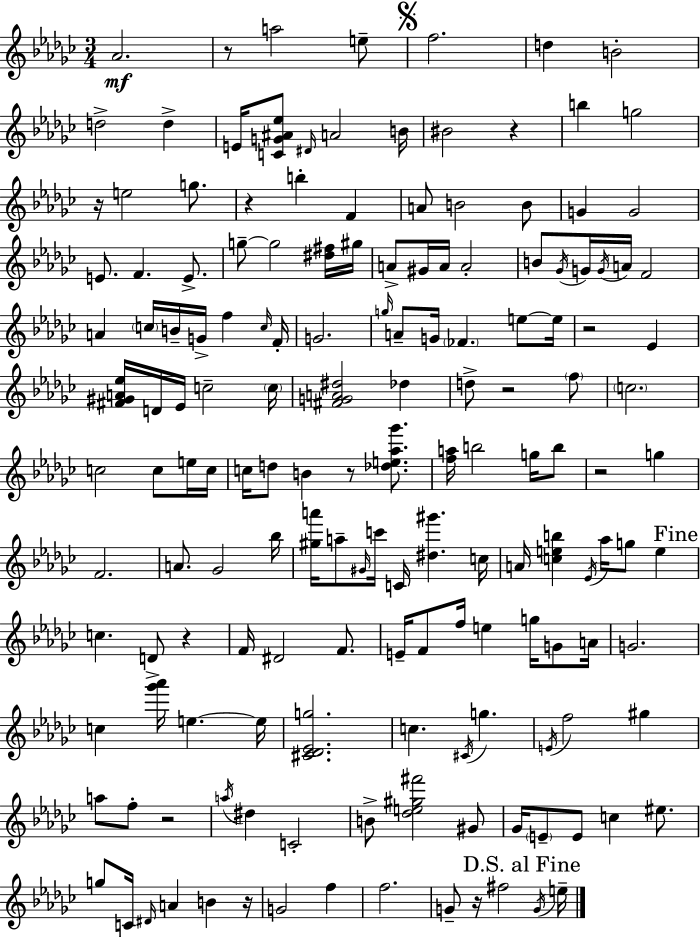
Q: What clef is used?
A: treble